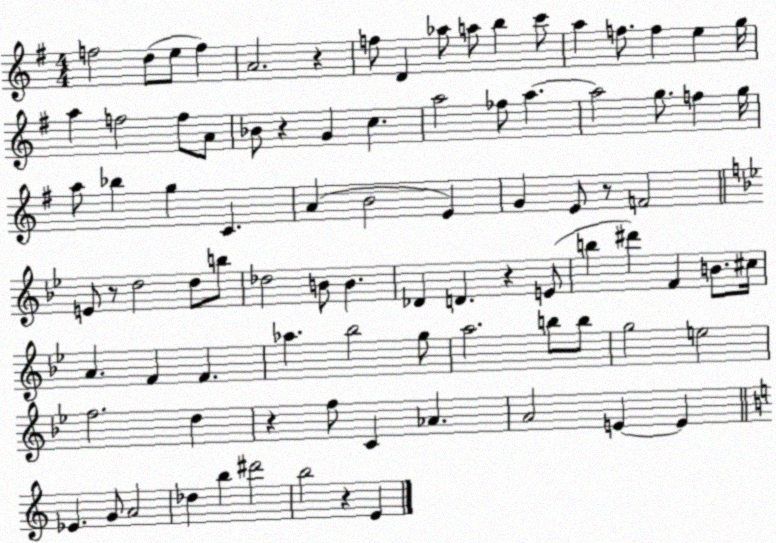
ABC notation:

X:1
T:
M:4/4
L:1/8
K:G
=f4 (d e =f2) | A6 z2 | =f D2 _a =a b2 c' | a2 =f3/2 =f2 e2 g/2 |
a2 =f4 =f A | _B z2 G2 c3 | a4 _f a3- | a4 g3/2 =f2 g/2 |
a _b2 g2 C3 | (A2 B4 E2) | G2 E z =F4 ||
K:Bb
=E z d4 d =b | _d4 =B =B3 | _D2 =D3 z2 (=E | =b2 ^d'2) F2 =B3/2 ^c/2 |
A3 F2 F3 | _a3 b4 g | a6 =b =b | g4 =e4 |
f6 d2 | z2 f C2 _A3 | A4 =E2- =E2 ||
K:C
_E3 G A4 | _d2 b2 ^d'4 | b4 z2 E2 |]